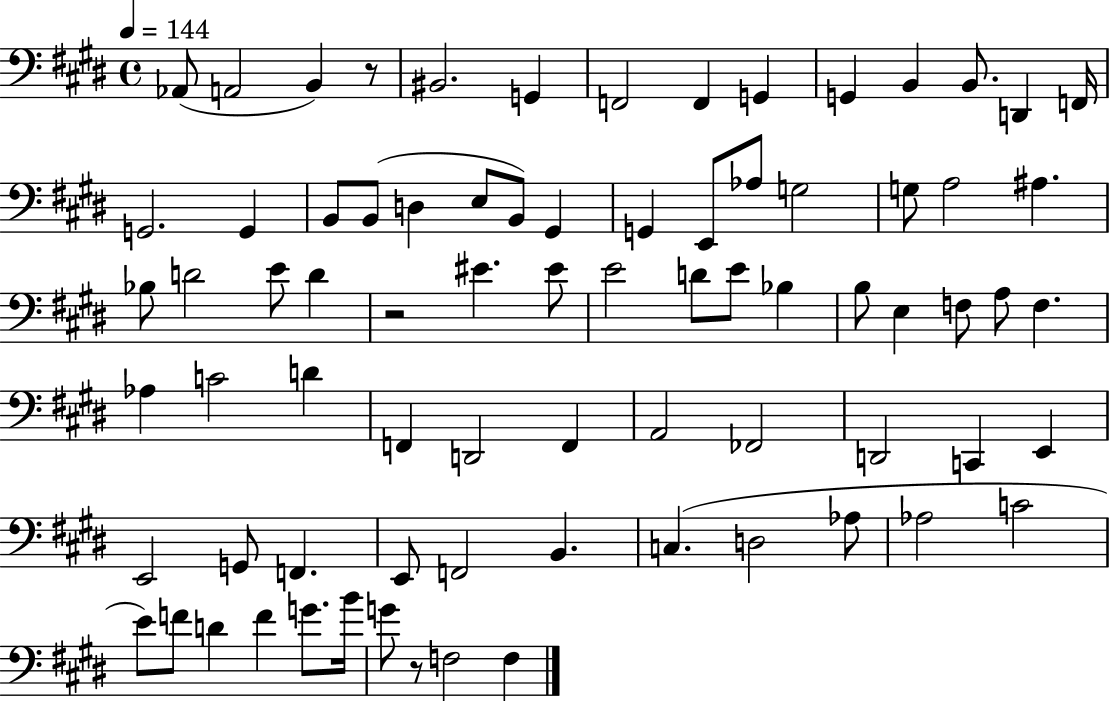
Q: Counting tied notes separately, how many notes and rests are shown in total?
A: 77